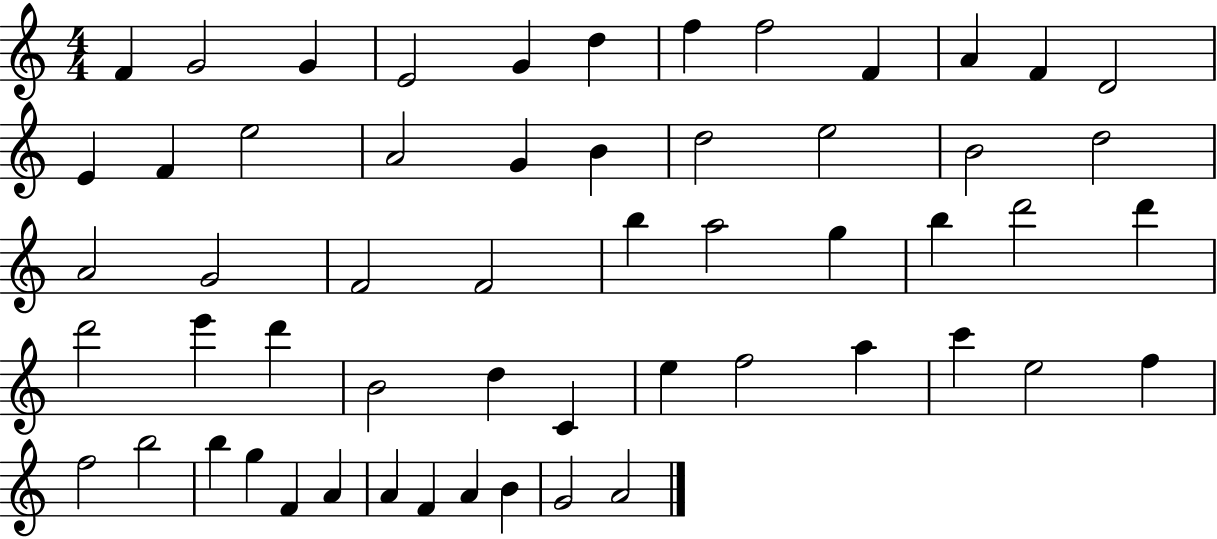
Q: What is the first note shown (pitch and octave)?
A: F4